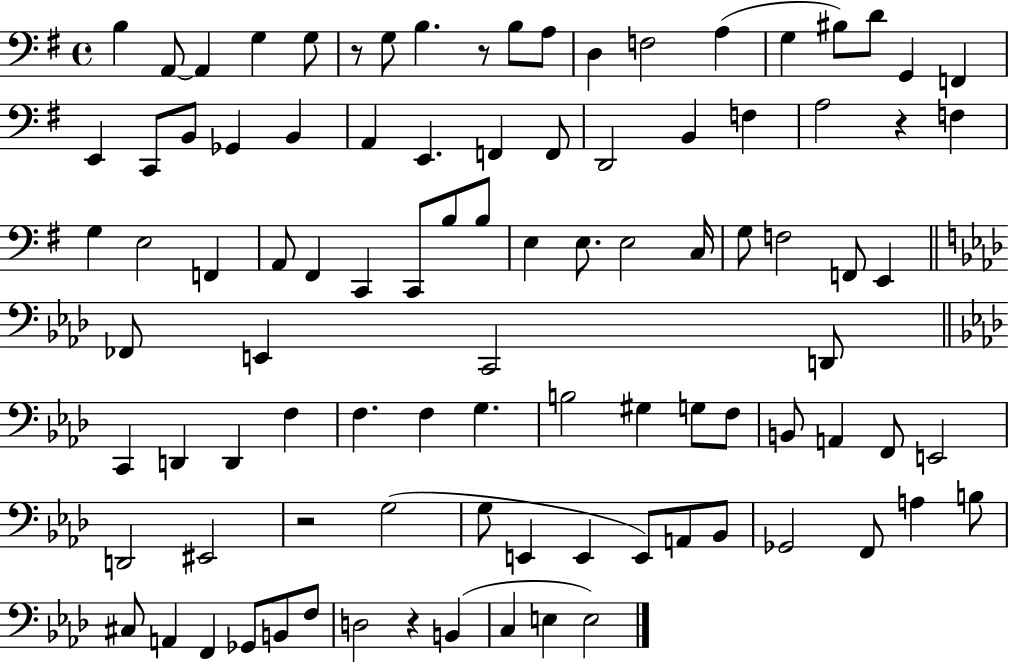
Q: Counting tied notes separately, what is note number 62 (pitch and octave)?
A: G3